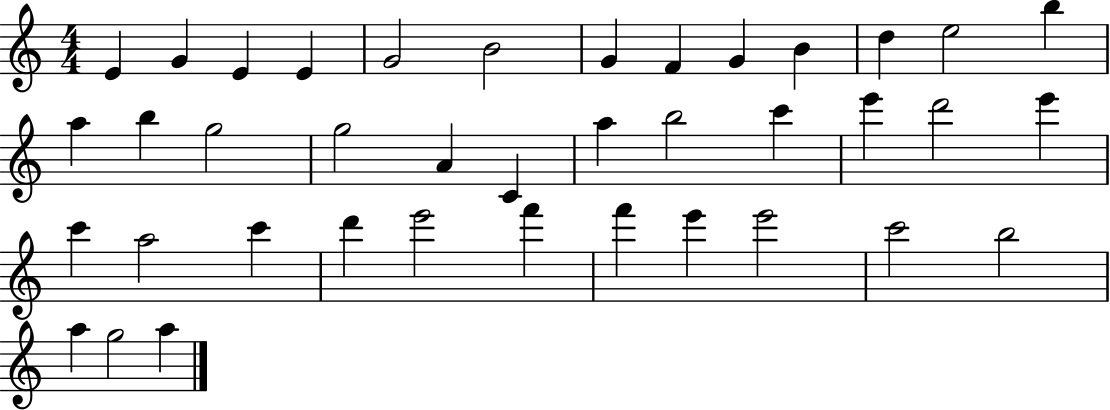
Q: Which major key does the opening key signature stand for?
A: C major